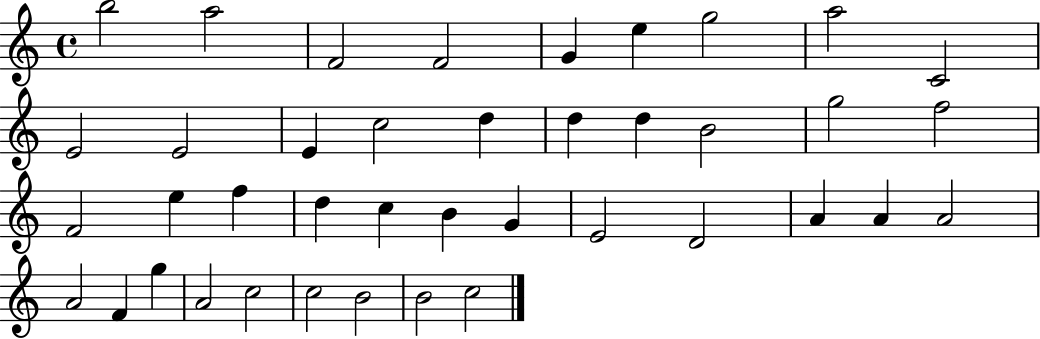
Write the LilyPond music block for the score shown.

{
  \clef treble
  \time 4/4
  \defaultTimeSignature
  \key c \major
  b''2 a''2 | f'2 f'2 | g'4 e''4 g''2 | a''2 c'2 | \break e'2 e'2 | e'4 c''2 d''4 | d''4 d''4 b'2 | g''2 f''2 | \break f'2 e''4 f''4 | d''4 c''4 b'4 g'4 | e'2 d'2 | a'4 a'4 a'2 | \break a'2 f'4 g''4 | a'2 c''2 | c''2 b'2 | b'2 c''2 | \break \bar "|."
}